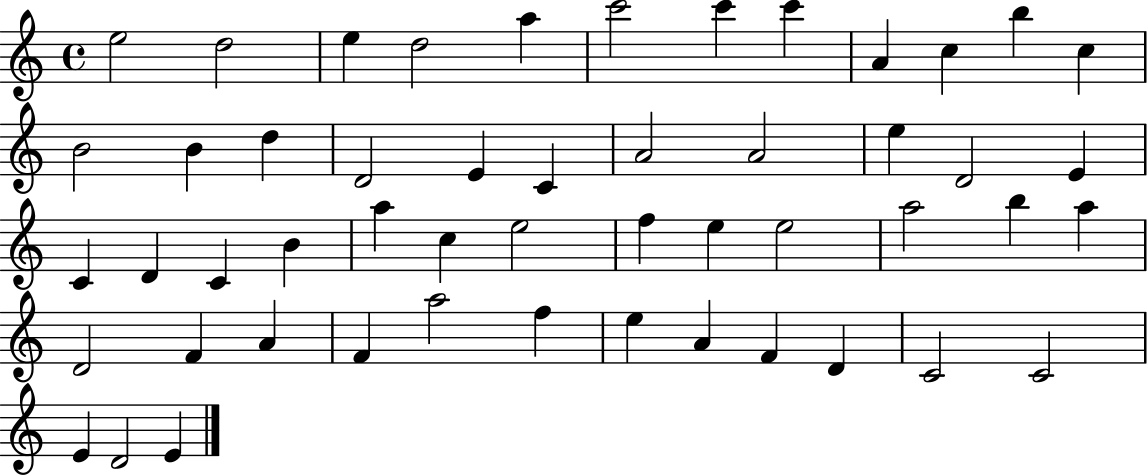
{
  \clef treble
  \time 4/4
  \defaultTimeSignature
  \key c \major
  e''2 d''2 | e''4 d''2 a''4 | c'''2 c'''4 c'''4 | a'4 c''4 b''4 c''4 | \break b'2 b'4 d''4 | d'2 e'4 c'4 | a'2 a'2 | e''4 d'2 e'4 | \break c'4 d'4 c'4 b'4 | a''4 c''4 e''2 | f''4 e''4 e''2 | a''2 b''4 a''4 | \break d'2 f'4 a'4 | f'4 a''2 f''4 | e''4 a'4 f'4 d'4 | c'2 c'2 | \break e'4 d'2 e'4 | \bar "|."
}